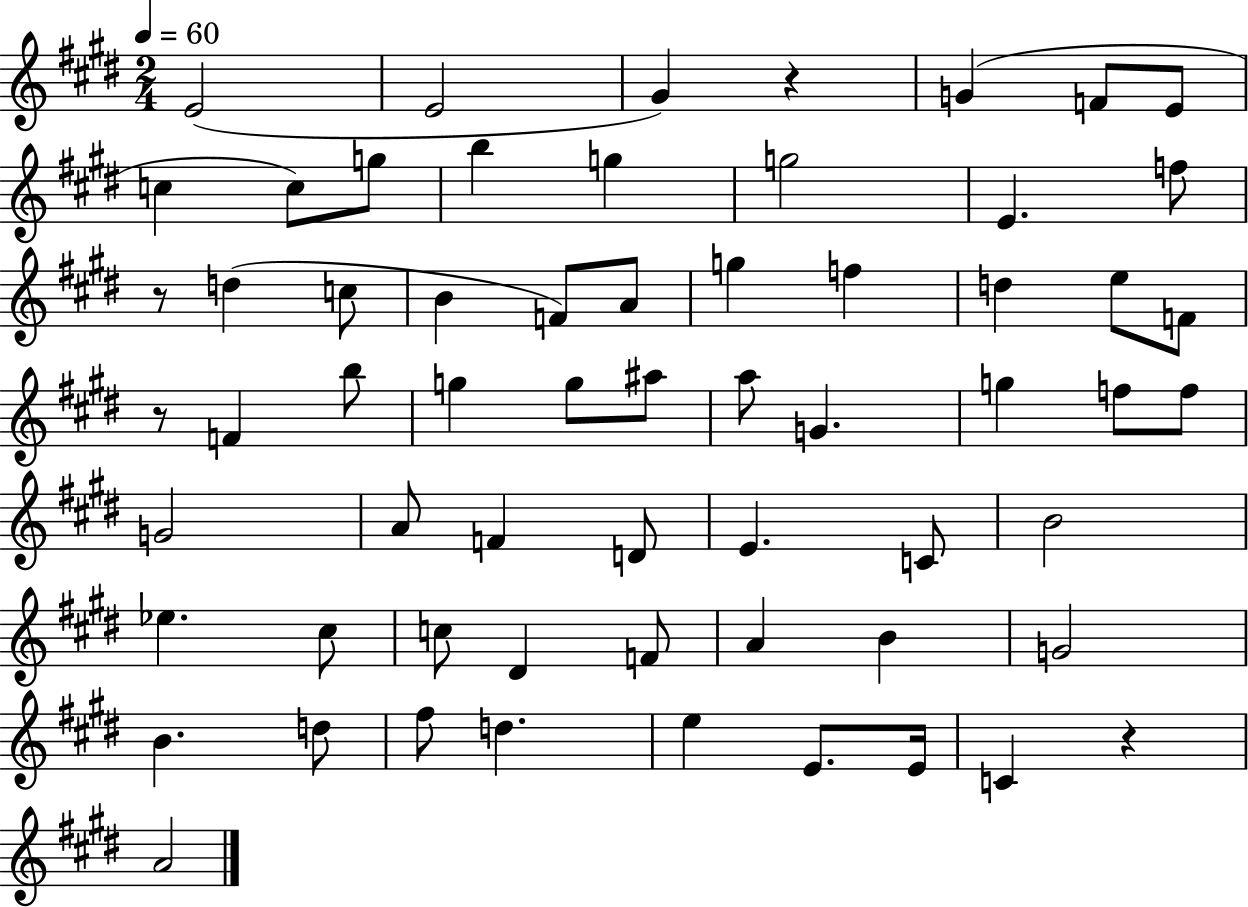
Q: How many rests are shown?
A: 4